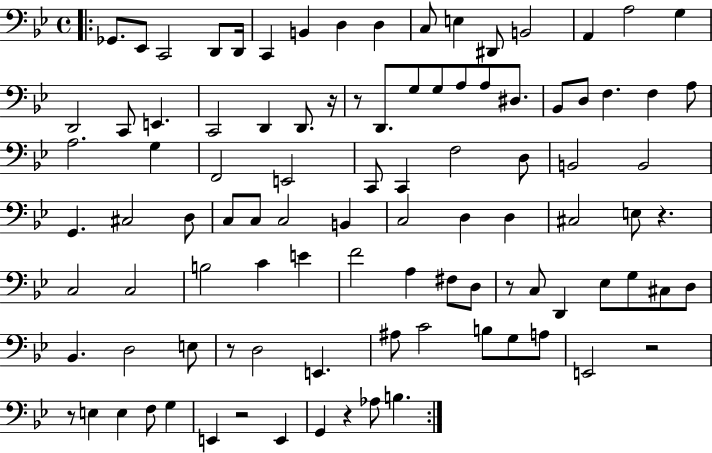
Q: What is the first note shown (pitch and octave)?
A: Gb2